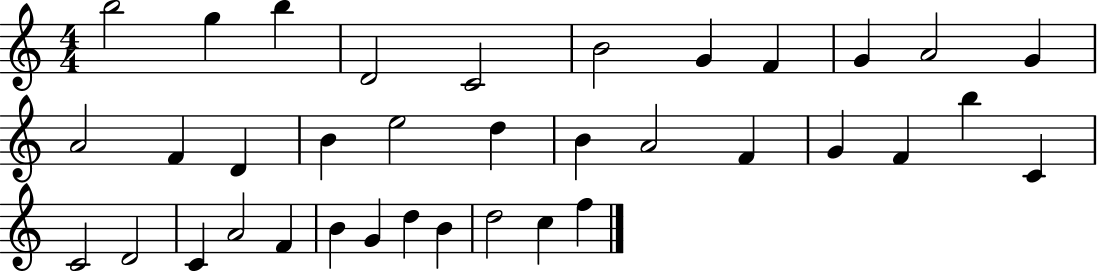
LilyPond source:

{
  \clef treble
  \numericTimeSignature
  \time 4/4
  \key c \major
  b''2 g''4 b''4 | d'2 c'2 | b'2 g'4 f'4 | g'4 a'2 g'4 | \break a'2 f'4 d'4 | b'4 e''2 d''4 | b'4 a'2 f'4 | g'4 f'4 b''4 c'4 | \break c'2 d'2 | c'4 a'2 f'4 | b'4 g'4 d''4 b'4 | d''2 c''4 f''4 | \break \bar "|."
}